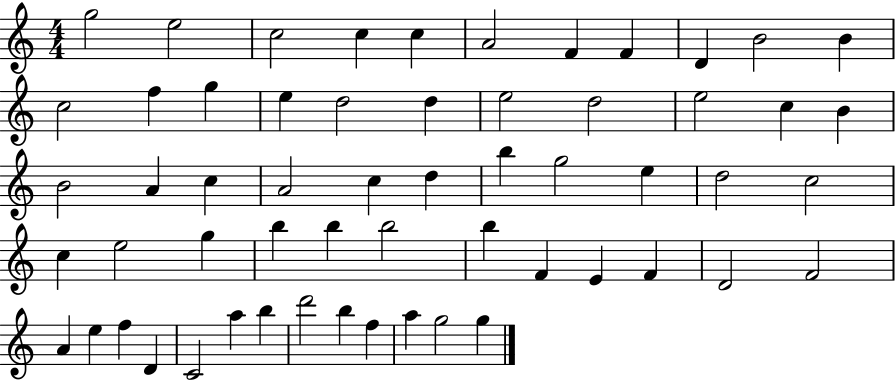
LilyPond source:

{
  \clef treble
  \numericTimeSignature
  \time 4/4
  \key c \major
  g''2 e''2 | c''2 c''4 c''4 | a'2 f'4 f'4 | d'4 b'2 b'4 | \break c''2 f''4 g''4 | e''4 d''2 d''4 | e''2 d''2 | e''2 c''4 b'4 | \break b'2 a'4 c''4 | a'2 c''4 d''4 | b''4 g''2 e''4 | d''2 c''2 | \break c''4 e''2 g''4 | b''4 b''4 b''2 | b''4 f'4 e'4 f'4 | d'2 f'2 | \break a'4 e''4 f''4 d'4 | c'2 a''4 b''4 | d'''2 b''4 f''4 | a''4 g''2 g''4 | \break \bar "|."
}